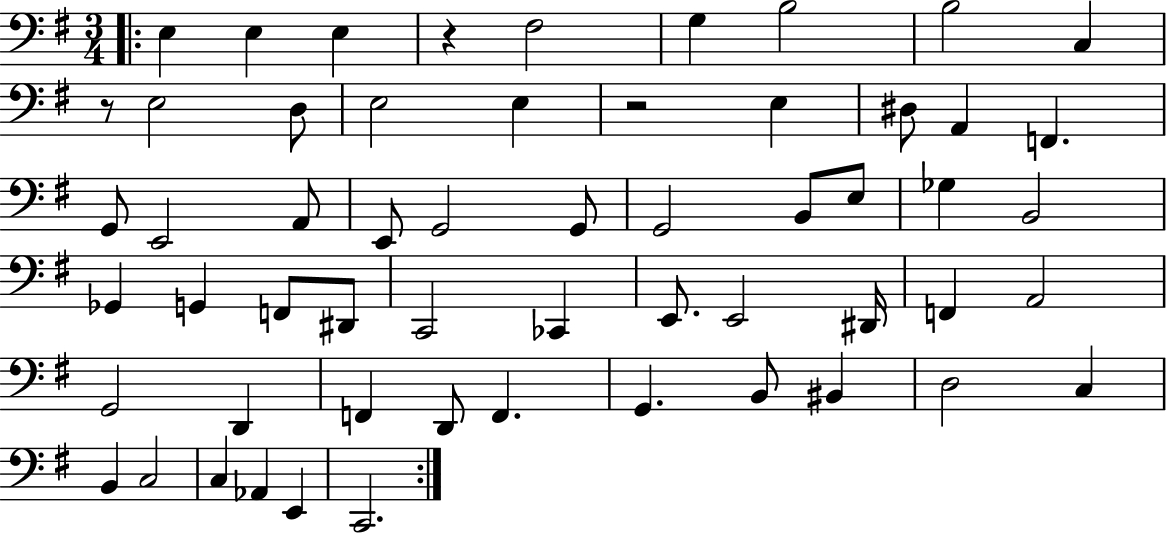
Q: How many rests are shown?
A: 3